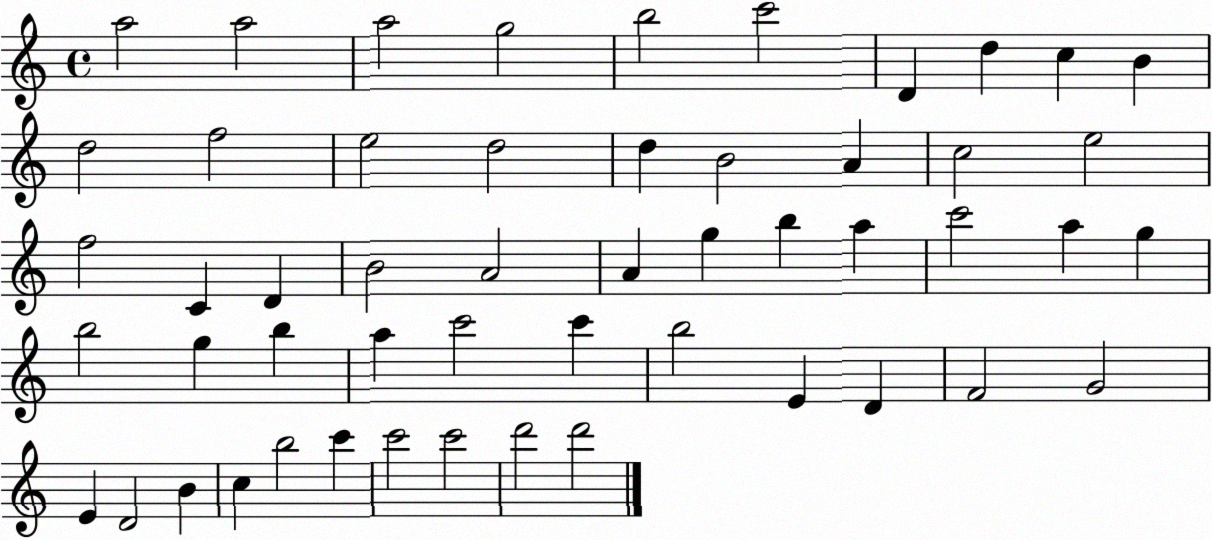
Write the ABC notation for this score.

X:1
T:
M:C
L:1/8
K:C
a4 a4 | a4 g4 | b4 c'4 | D2 d2 c2 B2 |
d4 f4 | e4 d4 | d2 B4 A2 | c4 e4 |
f4 C2 D2 | B4 A4 | A2 g2 b2 a2 | c'4 a2 g2 |
b4 g2 b2 | a2 c'4 c'2 | b4 E2 D2 | F4 G4 |
E2 D4 B2 | c2 b4 c'2 | c'4 c'4 | d'4 d'4 |]